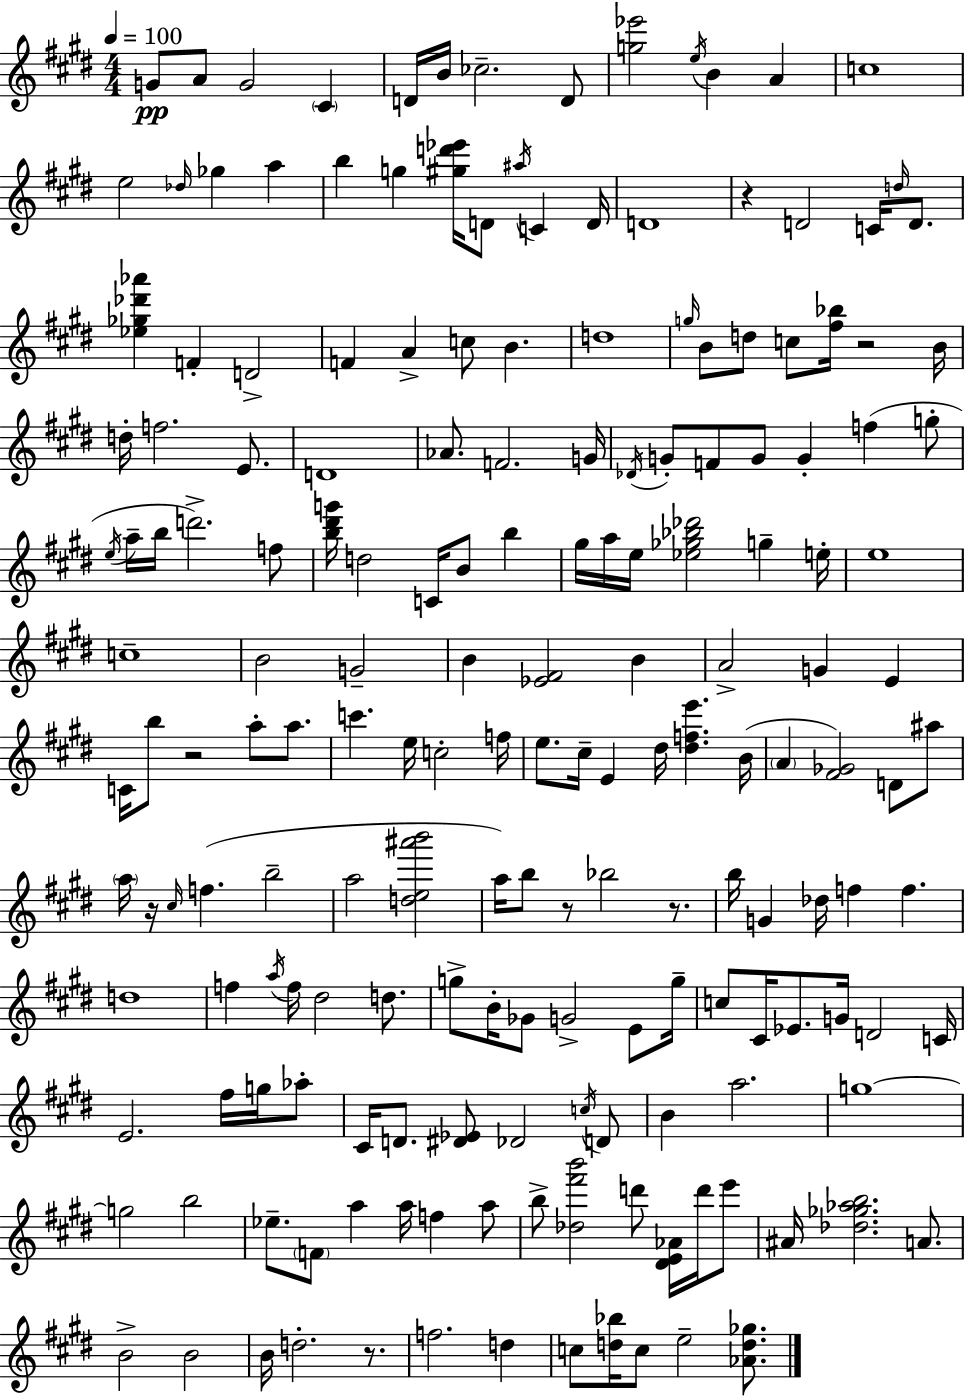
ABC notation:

X:1
T:
M:4/4
L:1/8
Q:1/4=100
K:E
!pp!=G A =G4 C2 | =D/2 B/2 !tenuto!_c6 =D | [=g_e']4 {/=e/2} B2 A2 | =c8 |
e4 {_d/2} _g2 a2 | b2 =g2 [^g=d'_e']/2 =D {/^a/2} =C2 =D/2 | =D8 | z2 =D4 =C/2 {=d/2} =D3/2 |
[_e_g_d'_a']2 .=F2 !accent!=D4 | =F2 !accent!A2 =c B3 | =d8 | {=g/2} B =d =c [f_b]/2 z4 =B/2 |
.=d/2 =f6 E3/2 | =D8 | _A3/2 =F6 =G/2 | {/_D/2} .=G =F =G .=G2 (=f2 .=g |
{/e/2} !tenuto!a/2 b/2 !accent!=d'6) =f | [bd'=g']/2 =d4 =C/2 B b2 | g/2 a/2 e/2 [_e_g_b_d']4 !tenuto!=g2 .=e/2 | e8 |
!tenuto!=c8 | B4 !tenuto!=G4 | B2 [_EF]4 B2 | !accent!A4 =G2 E2 |
=C/2 b z4 .a a3/2 | =c'3 e/2 .=c4 =f/2 | e3/2 !tenuto!c/2 E2 d/2 [d=fe']3 (B/2 | A2 [F_G]4) =D ^a |
a/2 z/2 {c/2} (=f3 !tenuto!b4 | a4 [=de^a'b']4 | a/2) b z _b4 z3/2 | b/2 =G2 _d/2 =f2 =f3 |
=d8 | =f2 {/a/2} =f/2 d4 =d3/2 | !accent!=g .B/2 _G !accent!=G4 E !tenuto!=g/2 | =c ^C/2 _E3/2 =G/2 =D4 =C/2 |
E6 f/2 =g/2 ._a | C/2 =D3/2 [^D_E] _D4 {/=c/2} =D | B2 a6 | =g8- |
=g4 b4 | !tenuto!_e3/2 =F a2 a/2 =f2 a | !accent!b [_df'b']4 =d' [^DE_A]/2 =d'/2 e' | ^A/2 [_d_g_ab]6 =A3/2 |
!accent!B4 B4 | B/2 .=d6 z3/2 | =f6 =d2 | =c [=d_b]/2 =c !tenuto!e4 [_A=d_g]3/2 |]